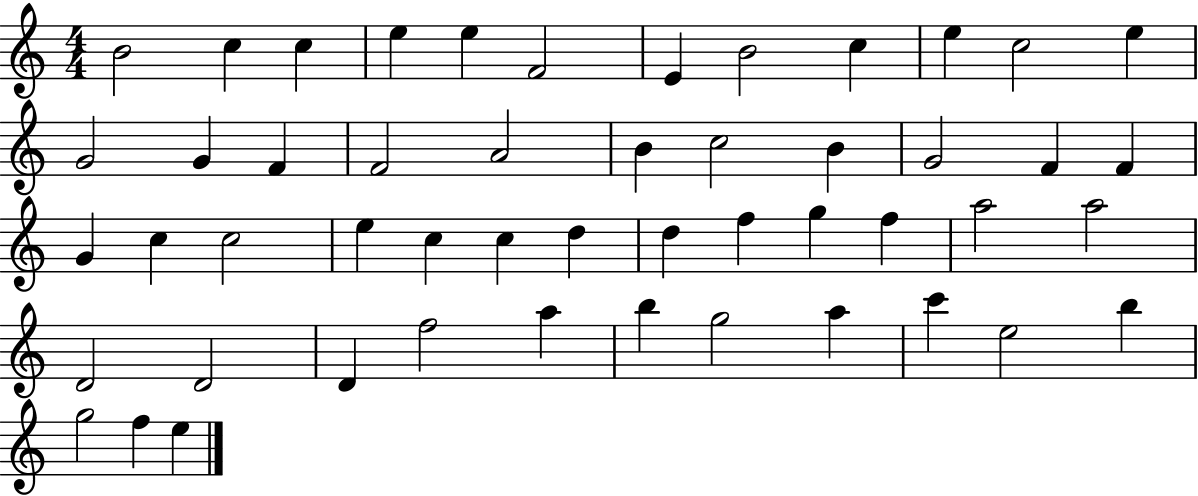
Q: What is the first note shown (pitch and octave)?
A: B4